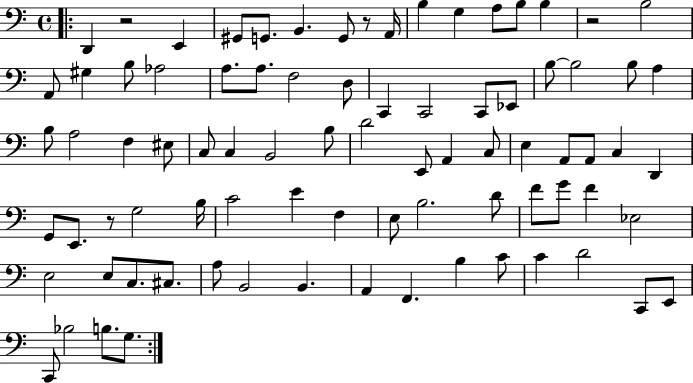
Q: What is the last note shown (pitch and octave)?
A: G3